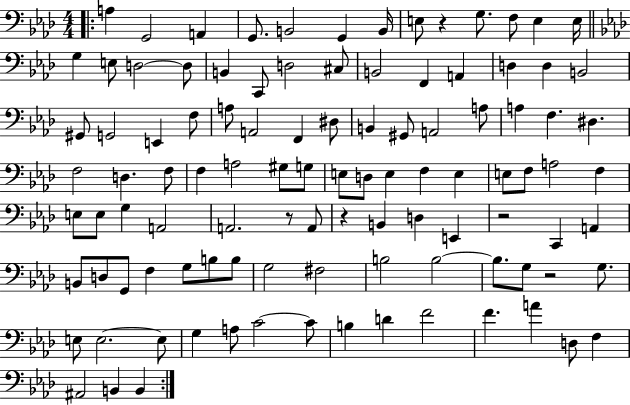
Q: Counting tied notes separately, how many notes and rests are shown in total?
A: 104